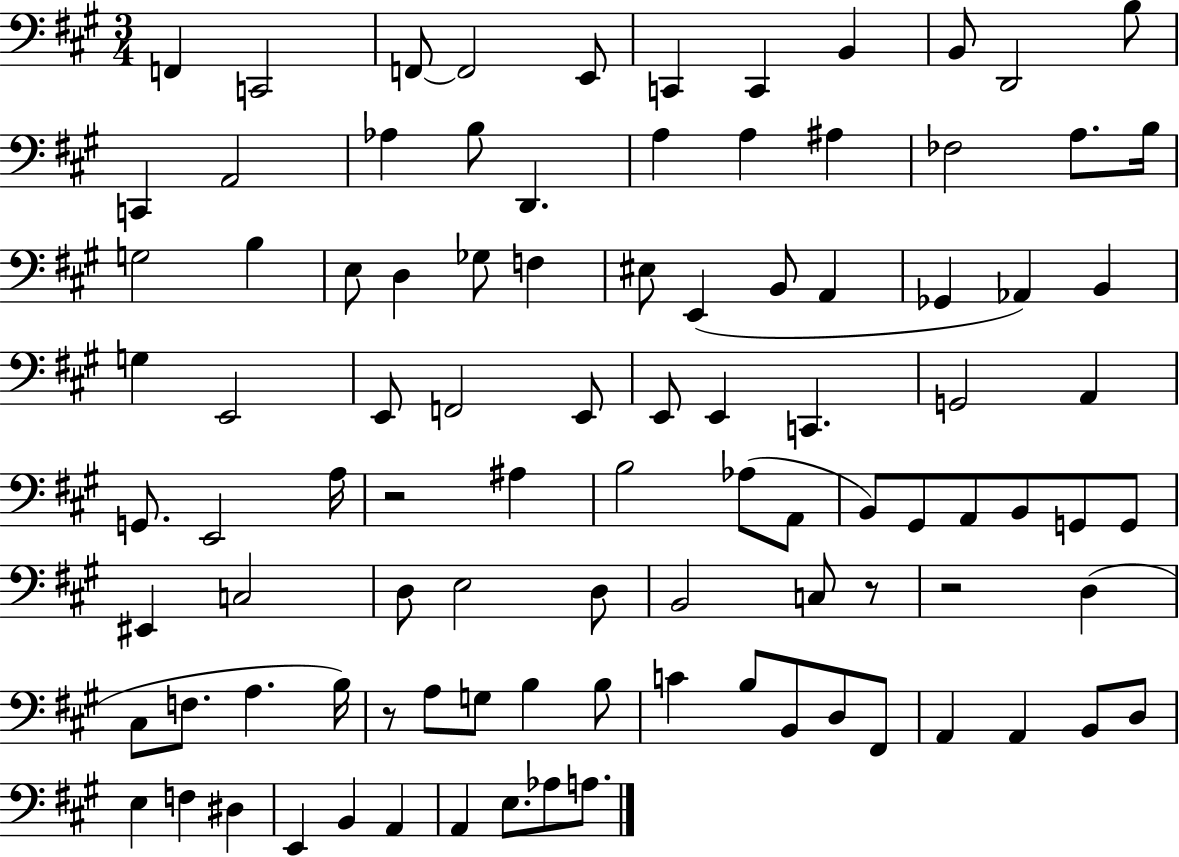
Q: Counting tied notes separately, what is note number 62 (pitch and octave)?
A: E3